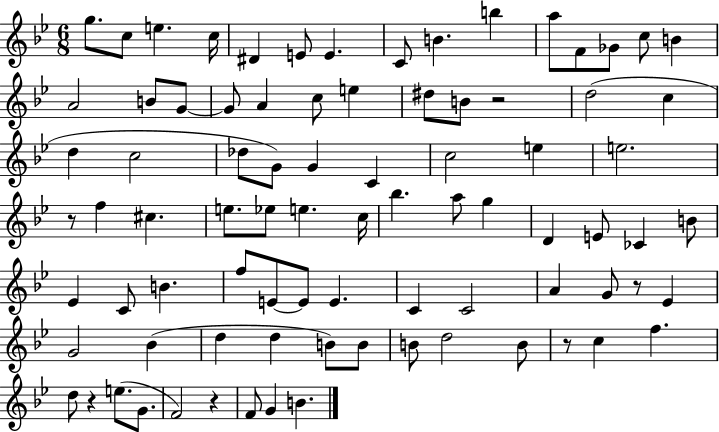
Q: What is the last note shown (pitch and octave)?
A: B4